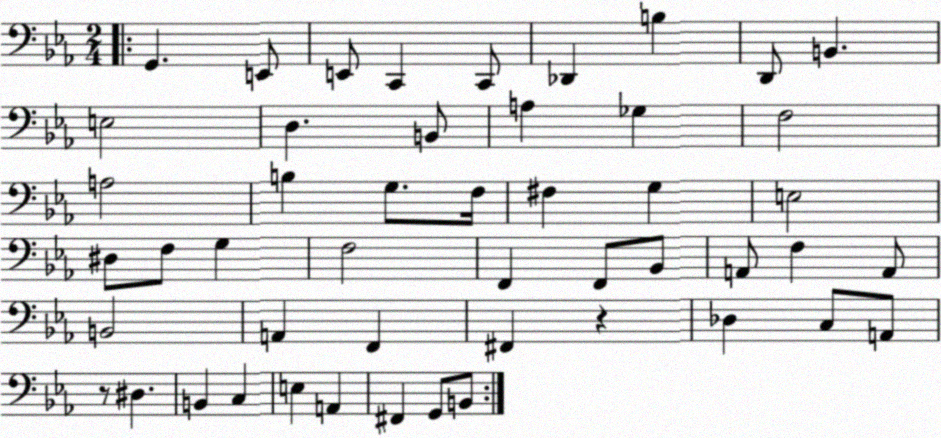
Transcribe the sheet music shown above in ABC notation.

X:1
T:
M:2/4
L:1/8
K:Eb clef=bass
|: G,,3 =E,, | =E,, C,,2 C,, | _D,,2 =B,2 | D,, =B,,3 |
=E,4 | D,3 =B,, | =A,2 _G,2 | F,4 |
=A,4 | =B,2 G,3/2 F,/2 | ^F,2 G,2 | =E,4 |
^D, F, G,2 | F,4 | F,,2 F,, B,, | =A,, F,2 =A,, |
=B,,4 | =A,,2 F,,2 | ^F,,2 z2 | _D,2 C, =A,, |
z ^D,3 | =B,,2 C,2 | =E,2 =A,,2 | ^F,,2 G,, =B,, :|